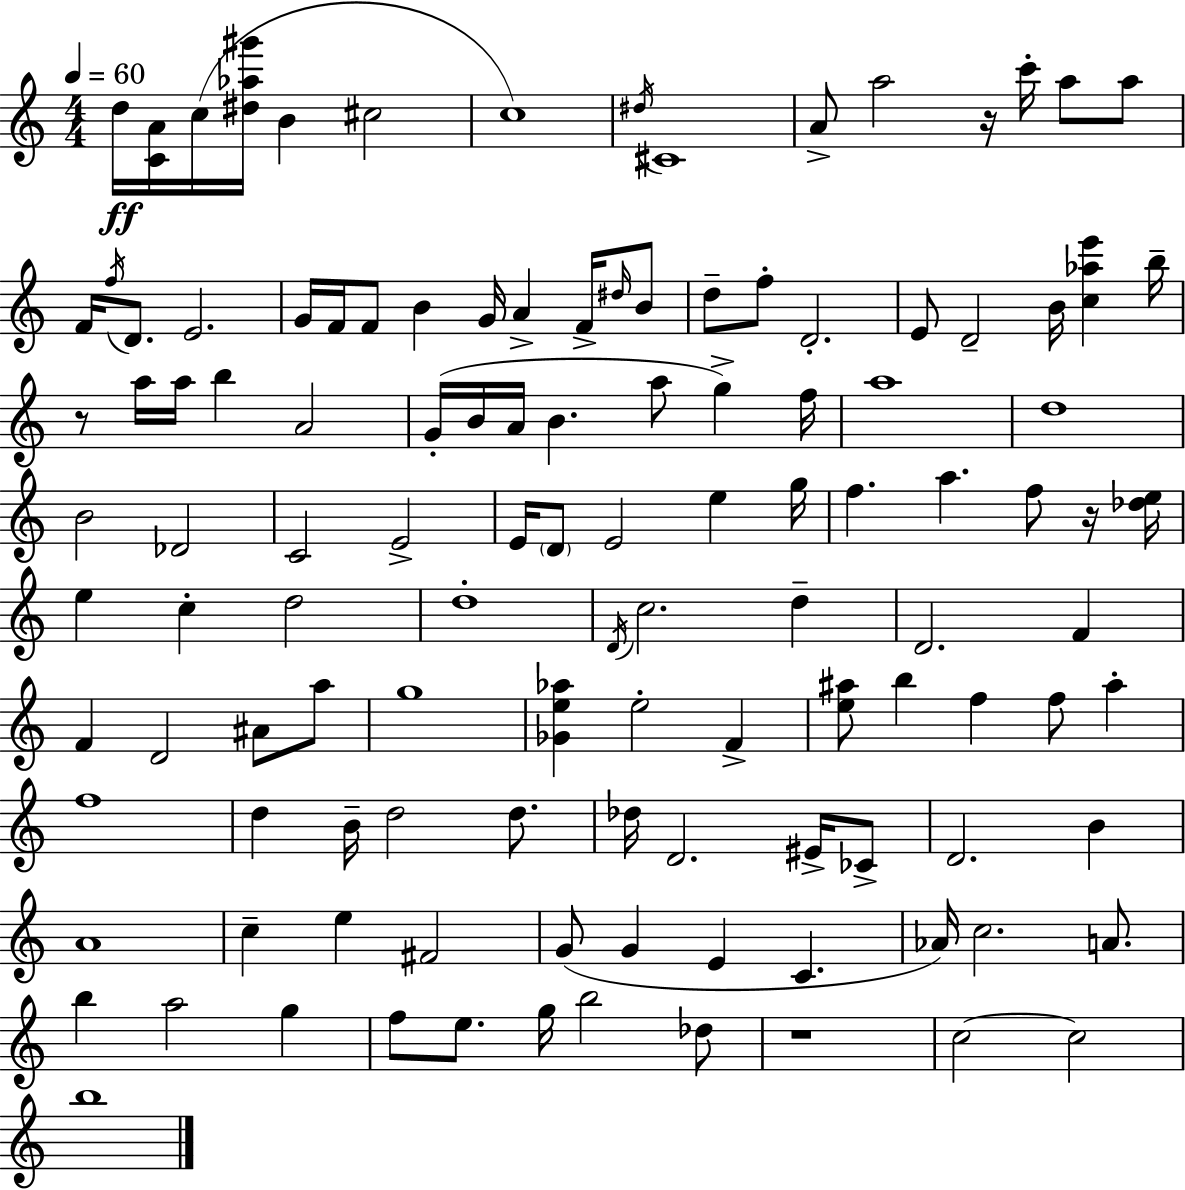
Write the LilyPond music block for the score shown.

{
  \clef treble
  \numericTimeSignature
  \time 4/4
  \key c \major
  \tempo 4 = 60
  d''16\ff <c' a'>16 c''16( <dis'' aes'' gis'''>16 b'4 cis''2 | c''1) | \acciaccatura { dis''16 } cis'1 | a'8-> a''2 r16 c'''16-. a''8 a''8 | \break f'16 \acciaccatura { f''16 } d'8. e'2. | g'16 f'16 f'8 b'4 g'16 a'4-> f'16-> \grace { dis''16 } b'8 | d''8-- f''8-. d'2.-. | e'8 d'2-- b'16 <c'' aes'' e'''>4 b''16-- | \break r8 a''16 a''16 b''4 a'2 | g'16-.( b'16 a'16 b'4. a''8 g''4->) f''16 | a''1 | d''1 | \break b'2 des'2 | c'2 e'2-> | e'16 \parenthesize d'8 e'2 e''4 g''16 | f''4. a''4. f''8 r16 <des'' e''>16 | \break e''4 c''4-. d''2 | d''1-. | \acciaccatura { d'16 } c''2. d''4-- | d'2. f'4 | \break f'4 d'2 ais'8 a''8 | g''1 | <ges' e'' aes''>4 e''2-. f'4-> | <e'' ais''>8 b''4 f''4 f''8 ais''4-. | \break f''1 | d''4 b'16-- d''2 d''8. | des''16 d'2. eis'16-> ces'8-> | d'2. b'4 | \break a'1 | c''4-- e''4 fis'2 | g'8( g'4 e'4 c'4. | aes'16) c''2. a'8. | \break b''4 a''2 g''4 | f''8 e''8. g''16 b''2 des''8 | r1 | c''2~ c''2 | \break b''1 | \bar "|."
}